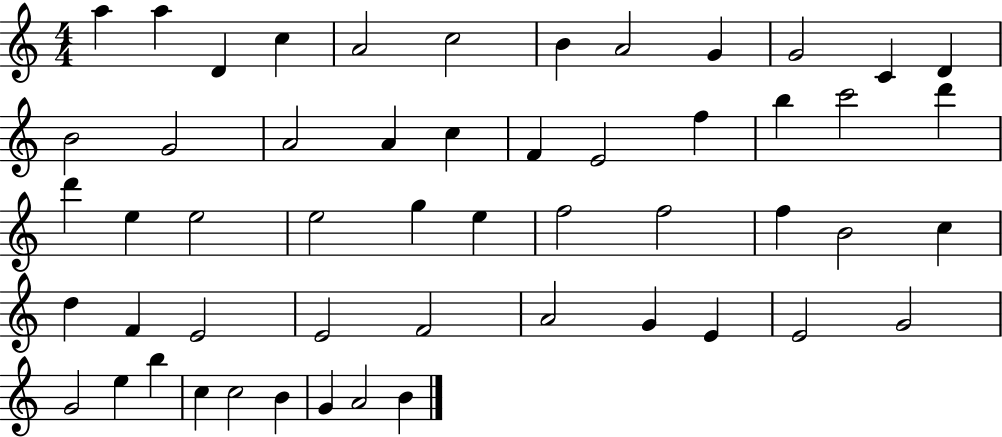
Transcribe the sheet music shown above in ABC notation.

X:1
T:
M:4/4
L:1/8
K:C
a2 a2 D2 c2 | A4 c4 | B2 A4 G2 | G4 C2 D2 |
B4 G4 | A4 A2 c2 | F2 E4 f2 | b2 c'4 d'2 |
d'2 e2 e4 | e4 g2 e2 | f4 f4 | f2 B4 c2 |
d2 F2 E4 | E4 F4 | A4 G2 E2 | E4 G4 |
G4 e2 b2 | c2 c4 B2 | G2 A4 B2 |]